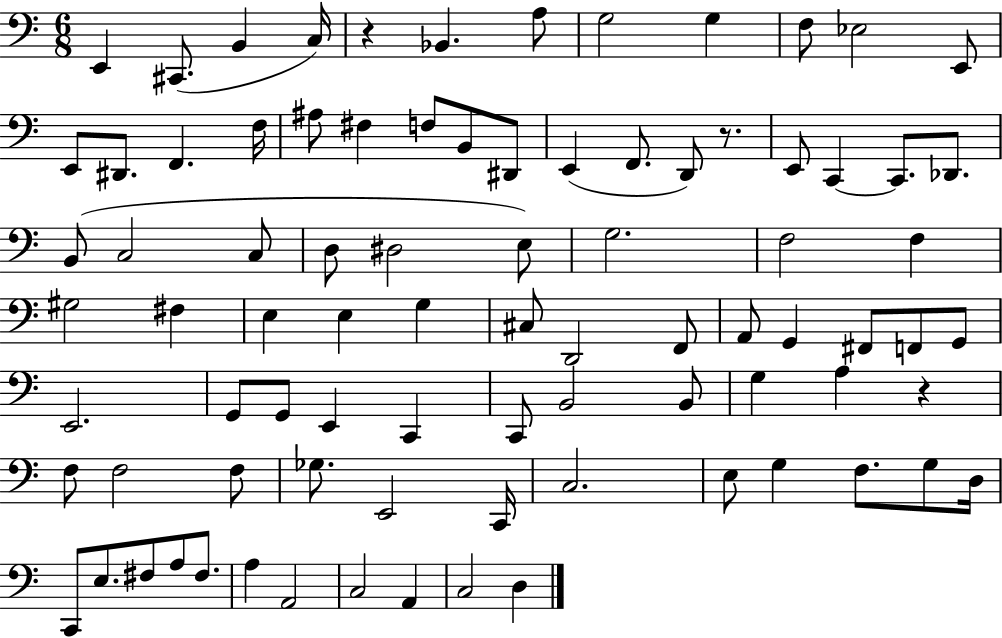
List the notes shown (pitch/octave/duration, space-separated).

E2/q C#2/e. B2/q C3/s R/q Bb2/q. A3/e G3/h G3/q F3/e Eb3/h E2/e E2/e D#2/e. F2/q. F3/s A#3/e F#3/q F3/e B2/e D#2/e E2/q F2/e. D2/e R/e. E2/e C2/q C2/e. Db2/e. B2/e C3/h C3/e D3/e D#3/h E3/e G3/h. F3/h F3/q G#3/h F#3/q E3/q E3/q G3/q C#3/e D2/h F2/e A2/e G2/q F#2/e F2/e G2/e E2/h. G2/e G2/e E2/q C2/q C2/e B2/h B2/e G3/q A3/q R/q F3/e F3/h F3/e Gb3/e. E2/h C2/s C3/h. E3/e G3/q F3/e. G3/e D3/s C2/e E3/e. F#3/e A3/e F#3/e. A3/q A2/h C3/h A2/q C3/h D3/q